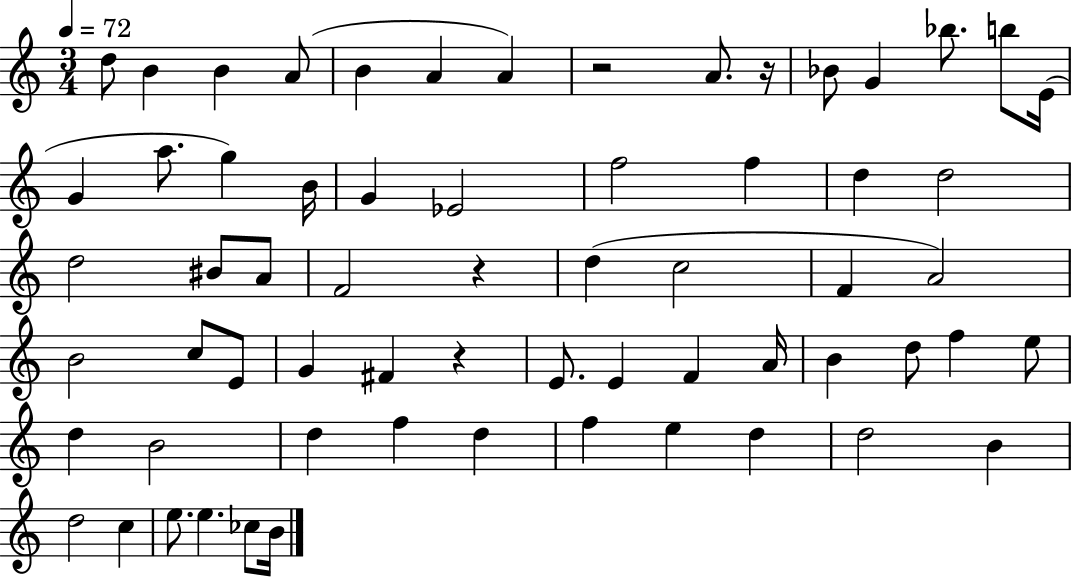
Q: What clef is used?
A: treble